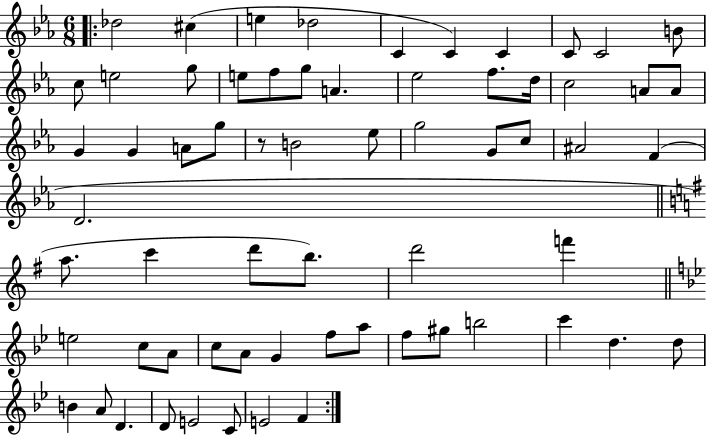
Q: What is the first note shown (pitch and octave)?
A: Db5